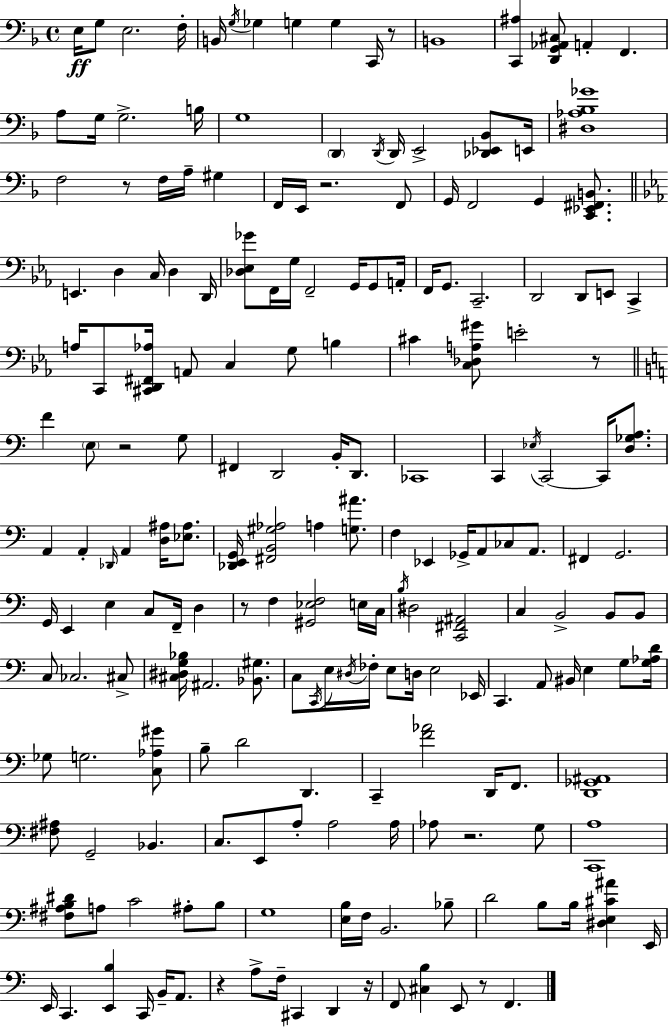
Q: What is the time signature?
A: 4/4